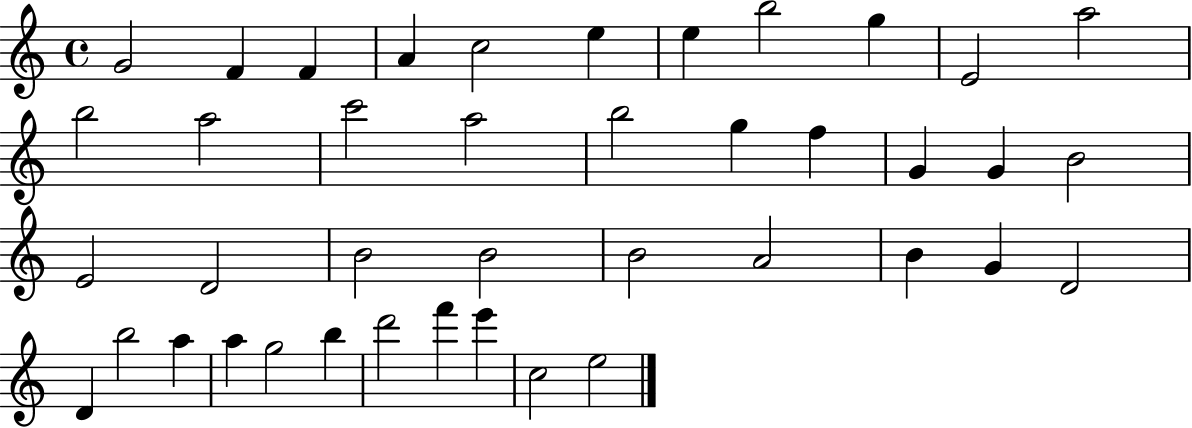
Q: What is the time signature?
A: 4/4